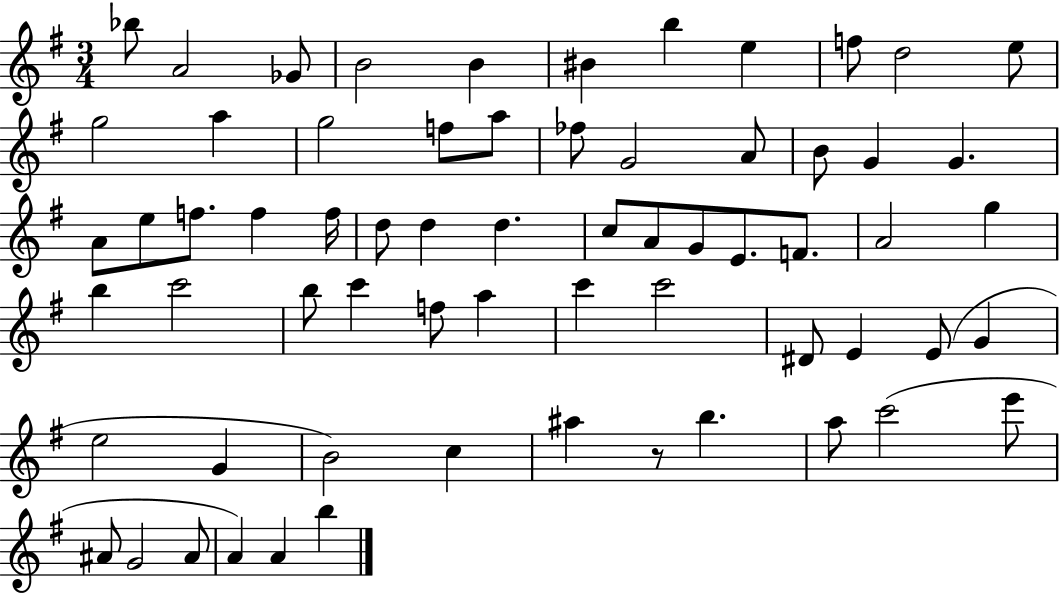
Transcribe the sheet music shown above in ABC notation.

X:1
T:
M:3/4
L:1/8
K:G
_b A4 _G | B4 B2 | ^B2 =b2 e2 | =f d4 e |
g4 a2 | g4 =f a | _f G4 A | B G2 G3 |
A e =f3/2 =f2 =f/2 | d d2 d3 | c A G E3/2 =F3/2 | A4 g2 |
b2 c'4 | b c'2 =f a2 | c'2 c'4 | ^D E2 (E G2 |
e4 G2 | B4) c2 | ^a2 z b3 | a (c'4 e' |
^A G4 ^A | A2) A2 b2 |]